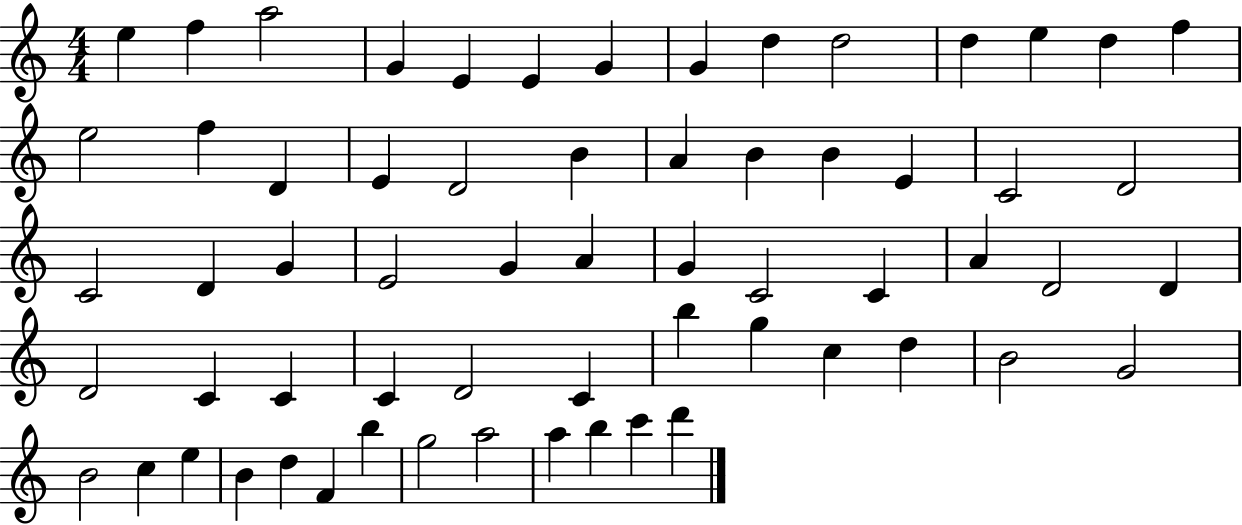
X:1
T:
M:4/4
L:1/8
K:C
e2 f2 a4 | G2 E2 E2 G2 | G2 d2 d4 | d2 e2 d2 f2 |
e4 f2 D2 | E2 D4 B2 | A2 B2 B2 E2 | C4 D4 |
C4 D2 G2 | E4 G2 A2 | G2 C4 C2 | A2 D4 D2 |
D4 C2 C2 | C2 D4 C2 | b2 g2 c2 d2 | B4 G4 |
B4 c2 e2 | B2 d2 F2 b2 | g4 a4 | a2 b2 c'2 d'2 |]